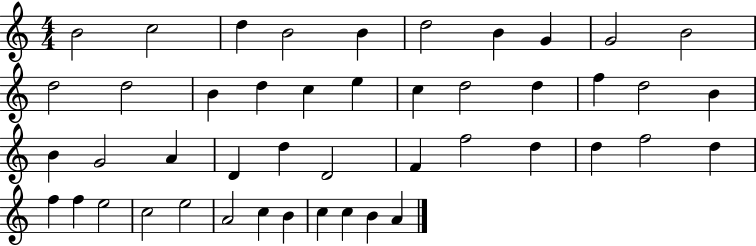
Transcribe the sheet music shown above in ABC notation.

X:1
T:
M:4/4
L:1/8
K:C
B4 c4 | d2 B4 B2 | d4 B2 G2 | G4 B4 |
d4 d4 | B2 d2 c2 e2 | c2 d4 d2 | f2 d4 B2 |
B2 G4 A2 | D2 d2 D4 | F2 f4 d2 | d2 f4 d2 |
f2 f2 e4 | c4 e4 | A4 c2 B2 | c2 c2 B2 A2 |]